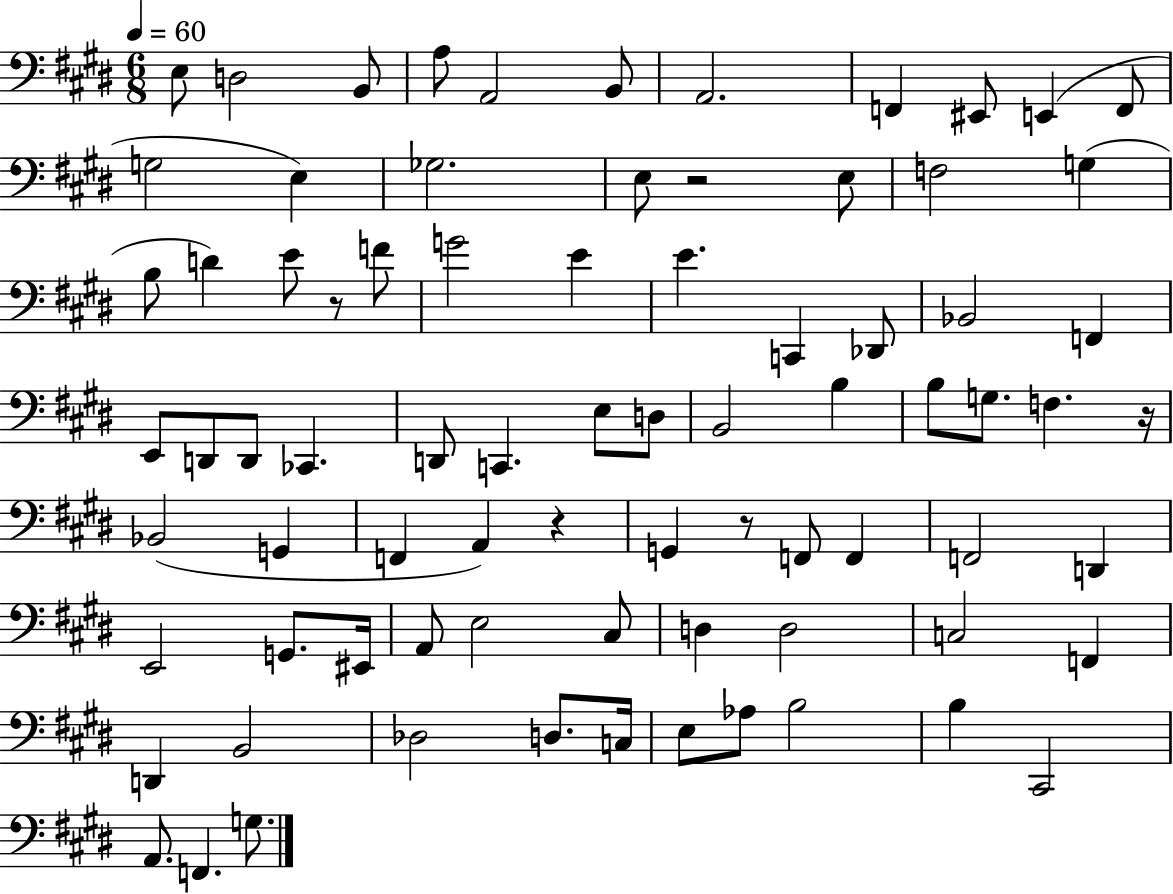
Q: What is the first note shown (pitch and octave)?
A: E3